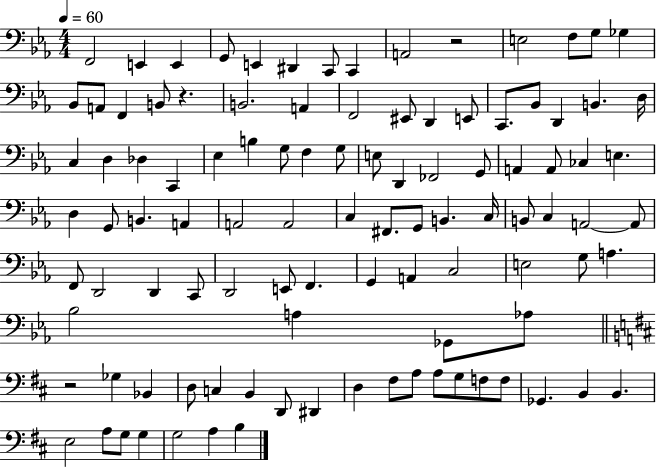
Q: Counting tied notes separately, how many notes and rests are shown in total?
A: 104